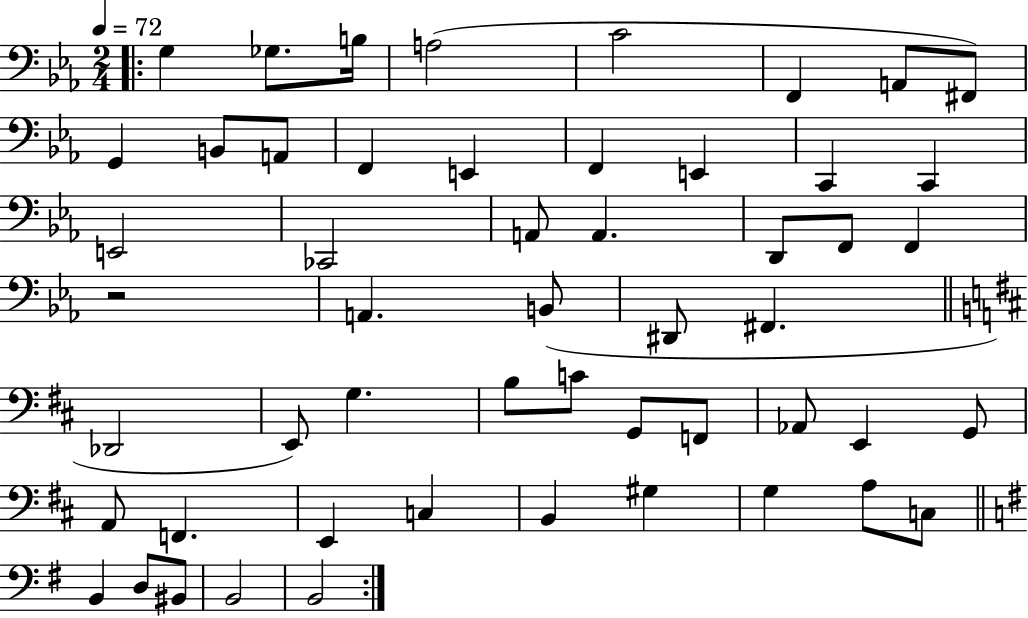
X:1
T:
M:2/4
L:1/8
Q:1/4=72
K:Eb clef=bass
|: G,2 _G,3/2 =B,/2 | (=A,4 | C4 | F,,2 =A,, ^F,,) |
G,,2 =B,, =A,, | F,,2 =E,,2 | F,,2 =E,,2 | C,,2 C,,2 |
=E,,4 | _C,,4 | =A,, =A,,3 | D,, F,, F,,2 |
z4 | =A,,3 (=B,, | ^D,, ^F,,3 ||
K:D clef=bass
_D,,4 | E,,) G,3 | B, =C G,, =F,, | _A,, E,,2 G,, |
A,, =F,,3 | E,,2 =C,2 | B,,2 ^G,2 | G,2 A, =C, ||
K:Em clef=bass
B,,2 D, ^B,, | B,,4 | B,,4 :|